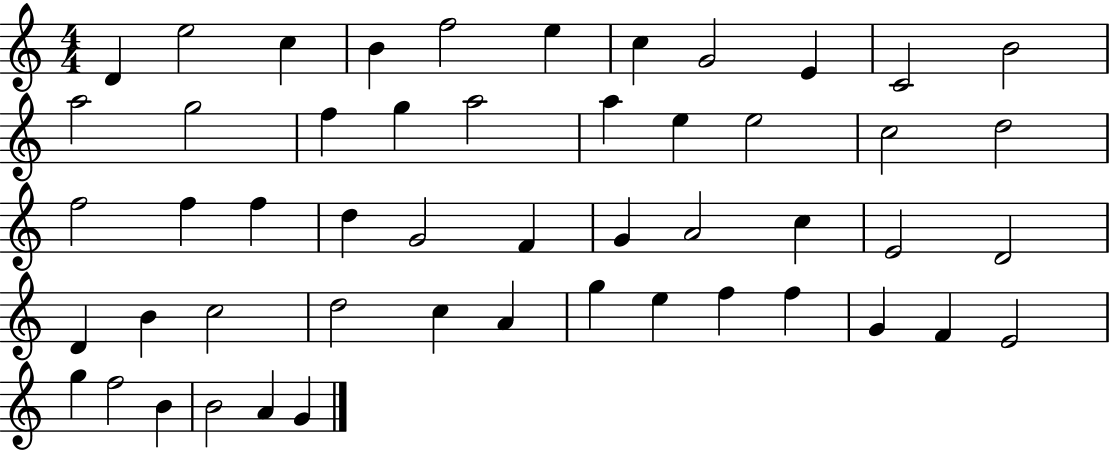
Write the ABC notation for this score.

X:1
T:
M:4/4
L:1/8
K:C
D2 e4 c2 | B2 f4 e2 | c2 G4 E2 | C4 B4 |
a4 g4 | f2 g2 a4 | a2 e2 e4 | c4 d4 |
f4 f2 f2 | d2 G4 F2 | G2 A4 c2 | E4 D4 |
D2 B2 c4 | d4 c2 A2 | g2 e2 f2 f2 | G2 F2 E4 |
g2 f4 B2 | B4 A2 G2 |]